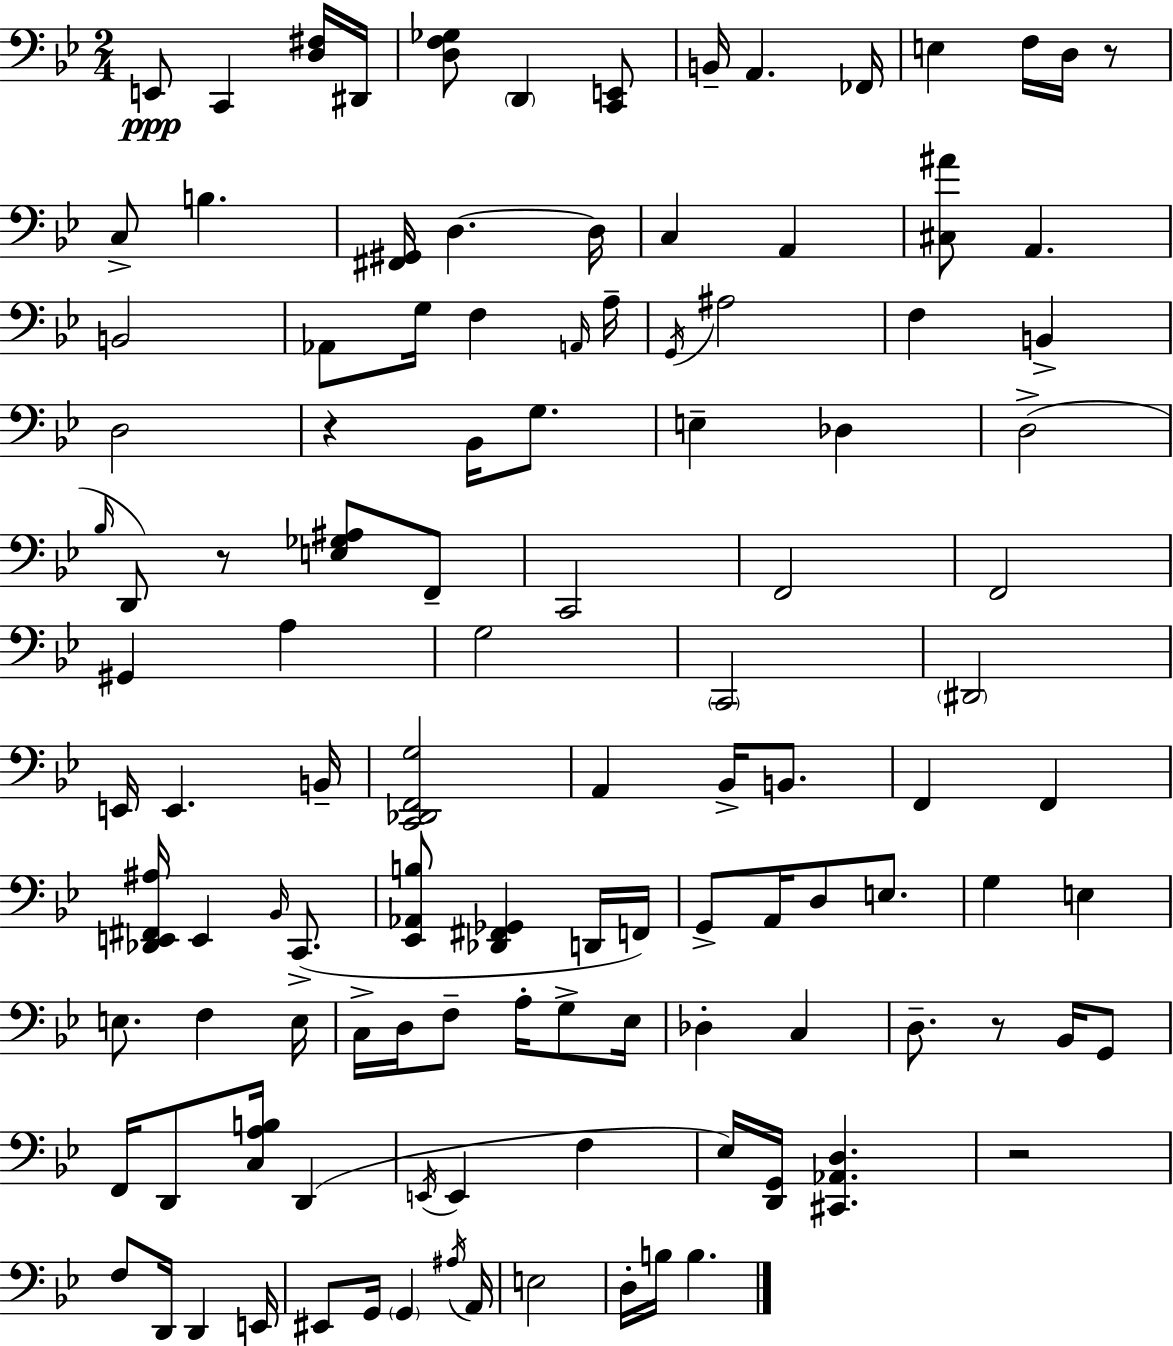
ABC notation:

X:1
T:
M:2/4
L:1/8
K:Gm clef=bass
!ppp!=E,, C,,2 [D,^F,]/2 ^D,,/2 | [D,F,_G,] D,,2 [C,,=E,,] | !tenuto!=B,,/2 A,,3 _F,,/2 | =E,2 F,/2 D,/2 z |
!accent!C, =B,3 | [^F,,^G,,]/2 D,3- D,/2 | C,2 A,,2 | [^C,^A] =A,,3 |
=B,,4 | _A,, G,/2 F,2 {=A,,/2} !tenuto!=A,/2 | {/G,,/2} ^A,4 | F,2 !accent!=B,,2 |
D,4 | z2 B,,/2 G,3/2 | !tenuto!=E,2 _D,2 | (!accent!D,4 |
{B,/2} D,,) z [=E,_G,^A,] !tenuto!F,, | C,,4 | F,,4 | F,,4 |
^G,,2 A,2 | G,4 | C,,4 | ^D,,4 |
=E,,/2 =E,,3 !tenuto!=B,,/2 | [C,,_D,,F,,G,]4 | A,,2 !accent!B,,/2 =B,,3/2 | F,,2 F,,2 |
[_D,,=E,,^F,,^A,]/2 =E,,2 {B,,/2} (!accent!C,,3/2 | [E,,_A,,=B,] [_D,,^F,,_G,,]2 =D,,/2 =F,,/2) | !accent!G,, A,,/2 D, =E,3/2 | G,2 =E,2 |
=E,3/2 F,2 =E,/2 | !accent!C,/2 D,/2 !tenuto!F, .A,/2 !accent!G, E,/2 | ._D,2 C,2 | !tenuto!D,3/2 z B,,/2 G,, |
F,,/2 D,, [C,A,=B,]/2 (D,,2 | {/=E,,/2} =E,,2 F,2 | E,/2) [D,,G,,]/2 [^C,,_A,,D,]3 | z4 |
F, D,,/2 D,,2 =E,,/2 | ^E,, G,,/2 G,,2 {/^A,/2} =A,,/2 | =E,4 | .D,/2 =B,/2 =B,3 |]